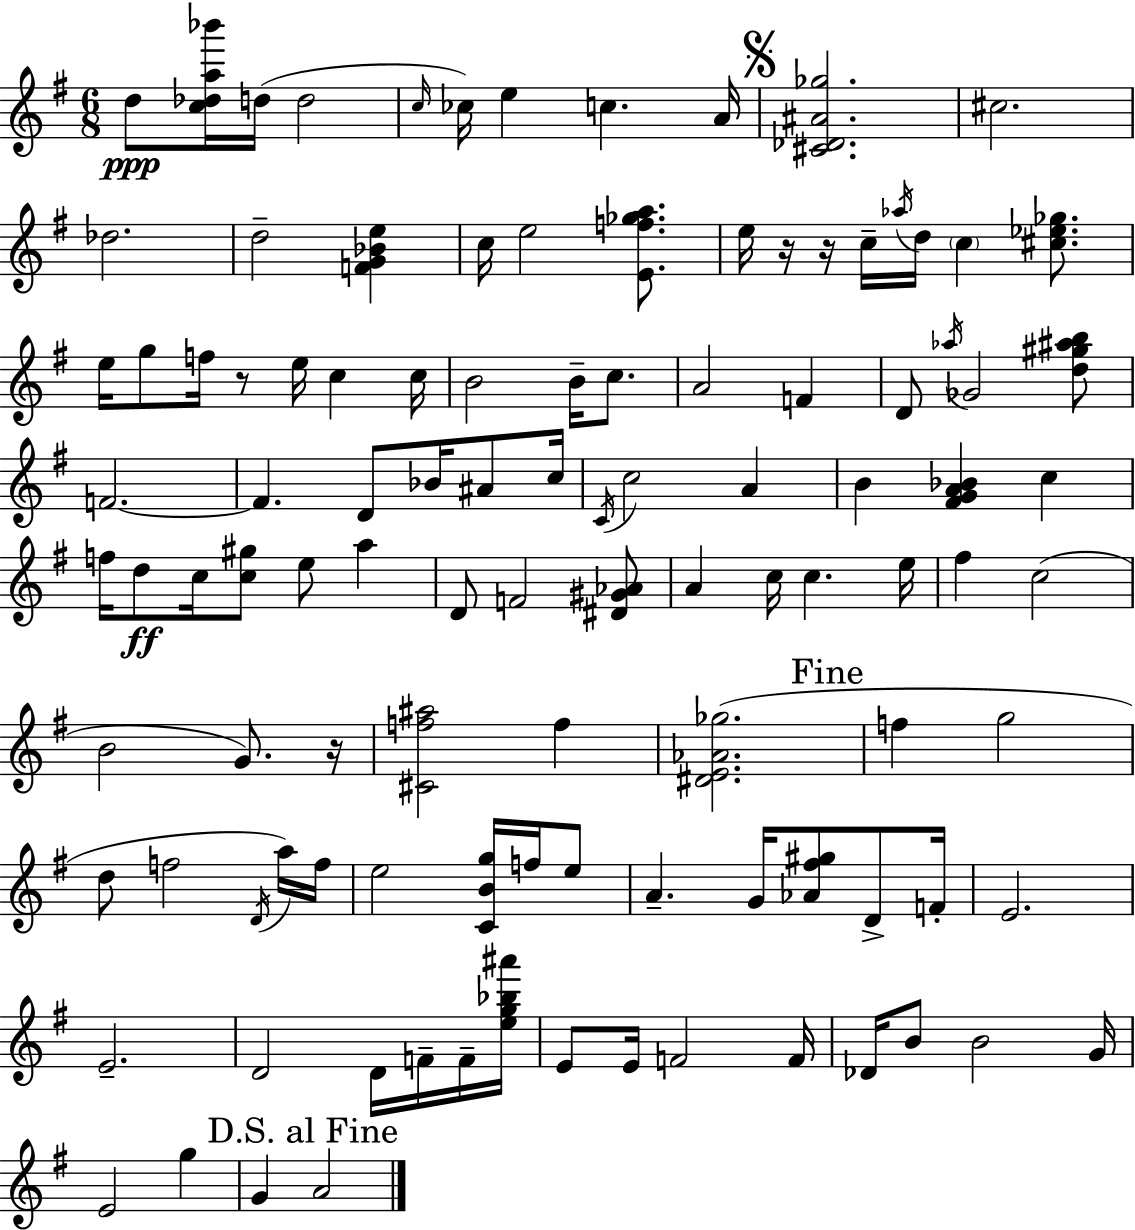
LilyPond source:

{
  \clef treble
  \numericTimeSignature
  \time 6/8
  \key e \minor
  d''8\ppp <c'' des'' a'' bes'''>16 d''16( d''2 | \grace { c''16 }) ces''16 e''4 c''4. a'16 | \mark \markup { \musicglyph "scripts.segno" } <cis' des' ais' ges''>2. | cis''2. | \break des''2. | d''2-- <f' g' bes' e''>4 | c''16 e''2 <e' f'' ges'' a''>8. | e''16 r16 r16 c''16-- \acciaccatura { aes''16 } d''16 \parenthesize c''4 <cis'' ees'' ges''>8. | \break e''16 g''8 f''16 r8 e''16 c''4 c''16 | b'2 b'16-- c''8. | a'2 f'4 | d'8 \acciaccatura { aes''16 } ges'2 <d'' gis'' ais'' b''>8 | \break f'2.~ | f'4. d'8 bes'16 ais'8 c''16 | \acciaccatura { c'16 } c''2 a'4 | b'4 <fis' g' a' bes'>4 c''4 | \break f''16 d''8\ff c''16 <c'' gis''>8 e''8 a''4 | d'8 f'2 <dis' gis' aes'>8 | a'4 c''16 c''4. e''16 | fis''4 c''2( | \break b'2 g'8.) r16 | <cis' f'' ais''>2 f''4 | <dis' e' aes' ges''>2.( | \once \override Score.RehearsalMark.break-visibility = #begin-of-line-invisible \once \override Score.RehearsalMark.self-alignment-X = #RIGHT \mark "Fine" f''4 g''2 | \break d''8 f''2 \acciaccatura { d'16 }) a''16 f''16 | e''2 <c' b' g''>16 f''16 e''8 | a'4.-- g'16 <aes' fis'' gis''>8 d'8-> f'16-. | e'2. | \break e'2.-- | d'2 d'16 f'16-- f'16-- <e'' g'' bes'' ais'''>16 | e'8 e'16 f'2 f'16 | des'16 b'8 b'2 g'16 | \break e'2 g''4 | g'4 a'2 | \once \override Score.RehearsalMark.break-visibility = #begin-of-line-invisible \once \override Score.RehearsalMark.self-alignment-X = #RIGHT \mark "D.S. al Fine" \bar "|."
}